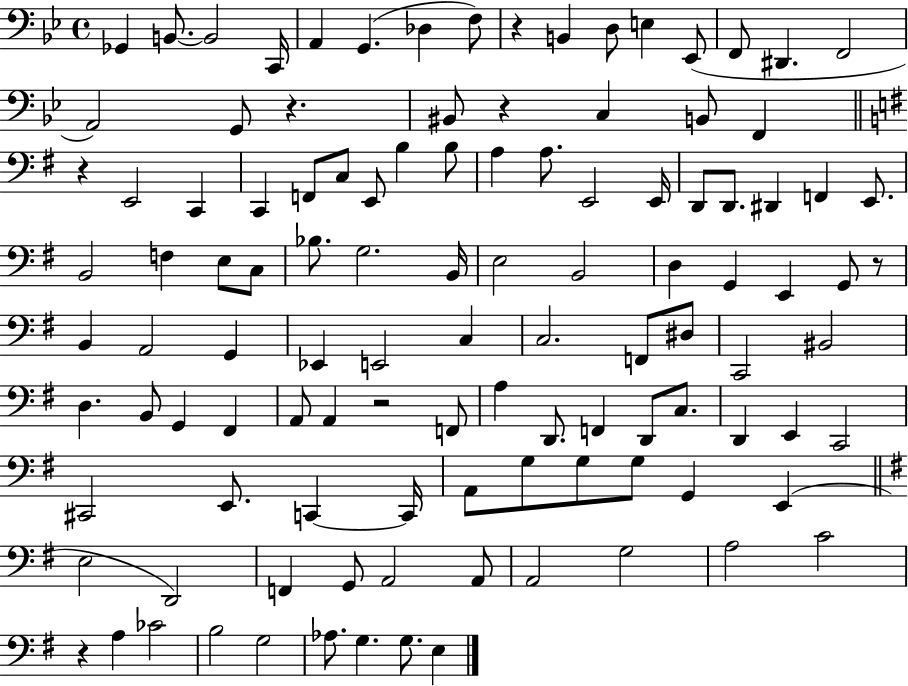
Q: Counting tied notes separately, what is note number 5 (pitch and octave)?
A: A2